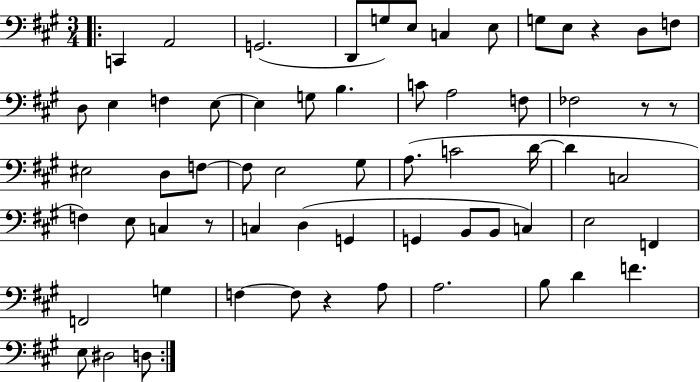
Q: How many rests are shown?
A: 5